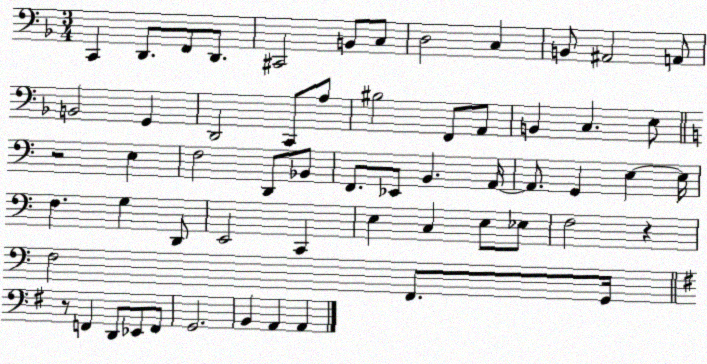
X:1
T:
M:3/4
L:1/8
K:F clef=bass
C,,2 D,,3/2 F,, D,,3/2 | ^C,,4 =B,, =C, | D,4 C,2 | =B,, ^A,,4 =A,, |
=B,,4 G,,2 | D,,4 C,, A, | ^B,4 F,, A,, | =B,,2 C,3 E, ||
K:C clef=bass
z4 E,2 | F,4 D,, _B,, | F,,3/2 _E,, B,,3 A,,/2- | A,,3/2 G,,2 E,2- E,/2 |
F,3 G,2 D,, | E,,4 C,,2 | E,2 C,2 E, _E, | F,4 z2 |
F,4 F,,3/2 G,,/2 ||
K:G clef=bass
z =F,,2 D,, _E,, =F,, | G,,6 | B,,2 A,,2 A,,2 |]